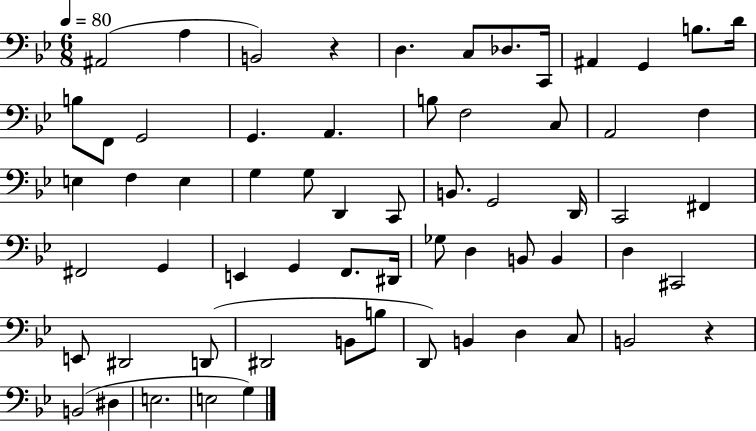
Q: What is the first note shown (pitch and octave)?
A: A#2